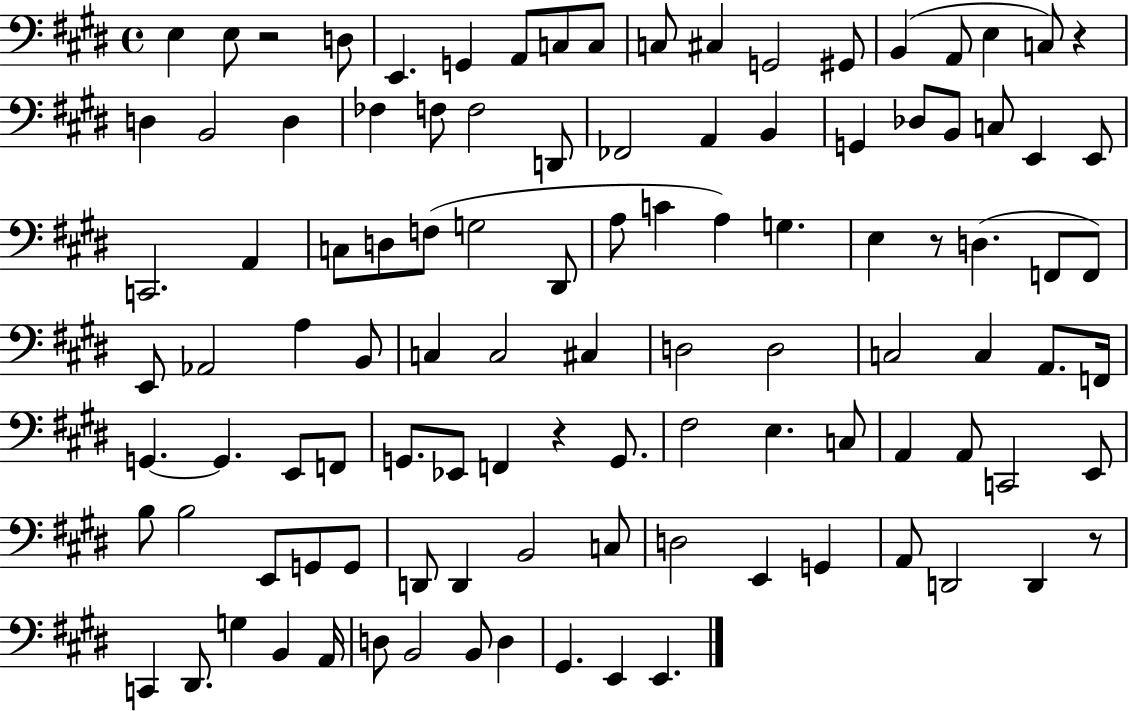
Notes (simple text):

E3/q E3/e R/h D3/e E2/q. G2/q A2/e C3/e C3/e C3/e C#3/q G2/h G#2/e B2/q A2/e E3/q C3/e R/q D3/q B2/h D3/q Fb3/q F3/e F3/h D2/e Fb2/h A2/q B2/q G2/q Db3/e B2/e C3/e E2/q E2/e C2/h. A2/q C3/e D3/e F3/e G3/h D#2/e A3/e C4/q A3/q G3/q. E3/q R/e D3/q. F2/e F2/e E2/e Ab2/h A3/q B2/e C3/q C3/h C#3/q D3/h D3/h C3/h C3/q A2/e. F2/s G2/q. G2/q. E2/e F2/e G2/e. Eb2/e F2/q R/q G2/e. F#3/h E3/q. C3/e A2/q A2/e C2/h E2/e B3/e B3/h E2/e G2/e G2/e D2/e D2/q B2/h C3/e D3/h E2/q G2/q A2/e D2/h D2/q R/e C2/q D#2/e. G3/q B2/q A2/s D3/e B2/h B2/e D3/q G#2/q. E2/q E2/q.